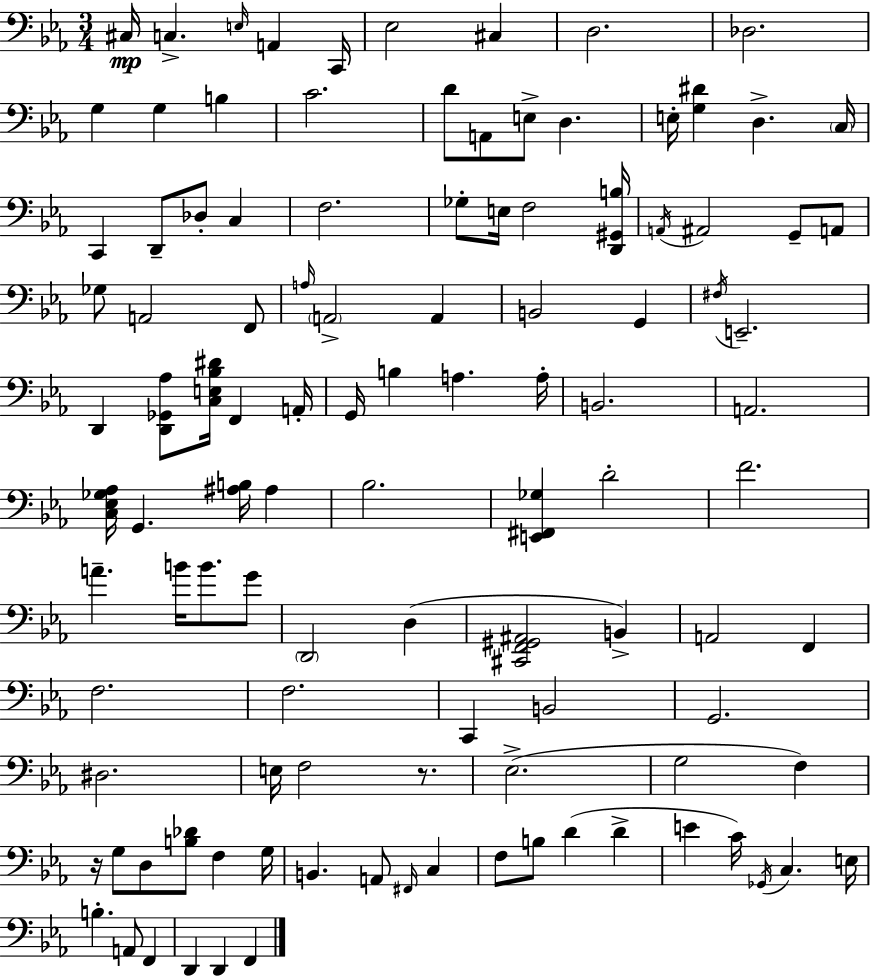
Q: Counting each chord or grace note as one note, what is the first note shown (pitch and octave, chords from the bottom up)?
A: C#3